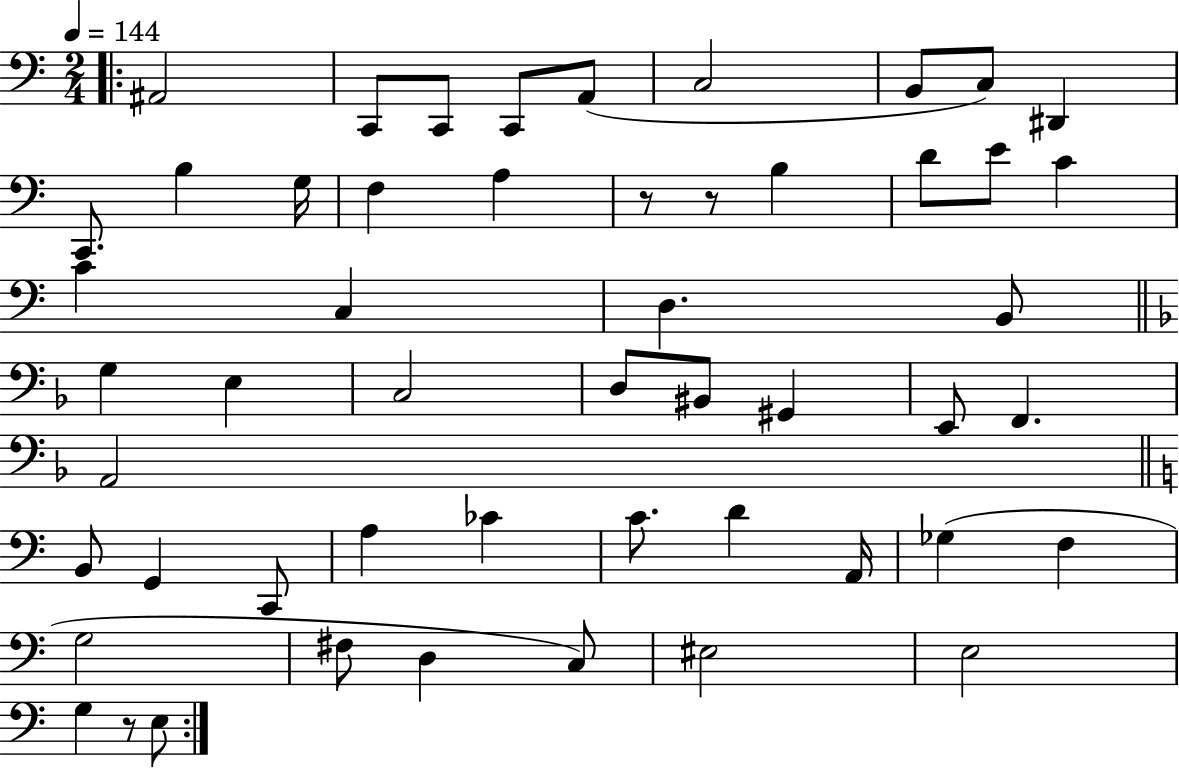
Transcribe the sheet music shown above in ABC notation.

X:1
T:
M:2/4
L:1/8
Q:1/4=144
K:C clef=bass
|: ^A,,4 | C,, C,, C,, (A,, | C,4 | B,, C,) ^D,,2 |
C,,3/2 B,2 G,/2 | F,2 A,2 | z z B,2 | D E C2 |
C2 C,2 | D,3 B,, ||
K:F clef=bass
G,2 E,2 | C,4 | D, ^B,, ^G,,2 | E,, F,,3 |
A,,4 ||
K:C clef=bass
B,, G,,2 C,, | A,2 _C2 | C3/2 D2 A,,/2 | (_G,2 F,2 |
G,4 | ^F, D,2 C,) | ^E,4 | E,4 |
G,2 z E, :|